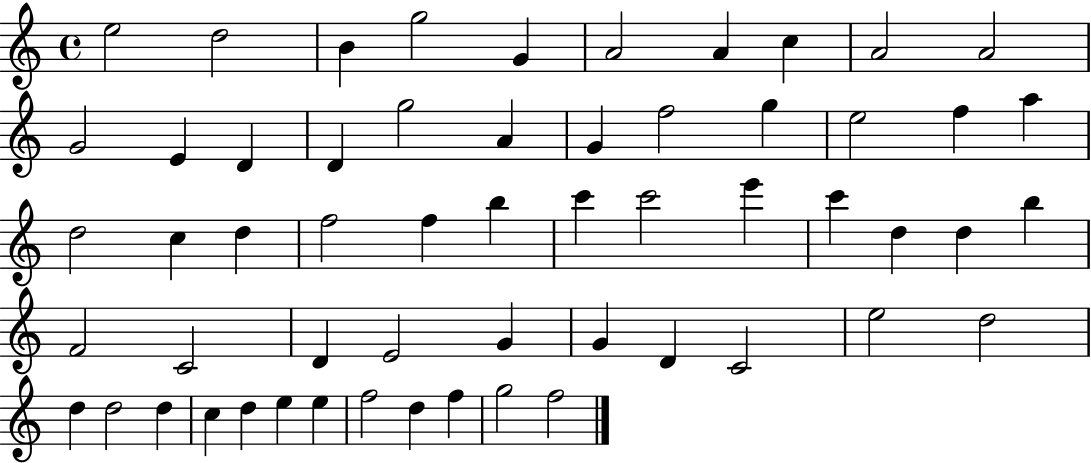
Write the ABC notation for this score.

X:1
T:
M:C
L:1/8
K:C
e4 d4 | B2 g4 G2 | A4 A2 c2 | A4 A4 |
G4 E2 D2 | D2 g4 A2 | G2 f4 g2 | e4 f2 a2 |
d4 c2 d2 | f4 f2 b2 | c'2 c'4 e'2 | c'2 d2 d2 b2 |
F4 C4 | D2 E4 G2 | G2 D2 C4 | e4 d4 |
d2 d4 d2 | c2 d2 e2 e2 | f4 d2 f2 | g4 f4 |]